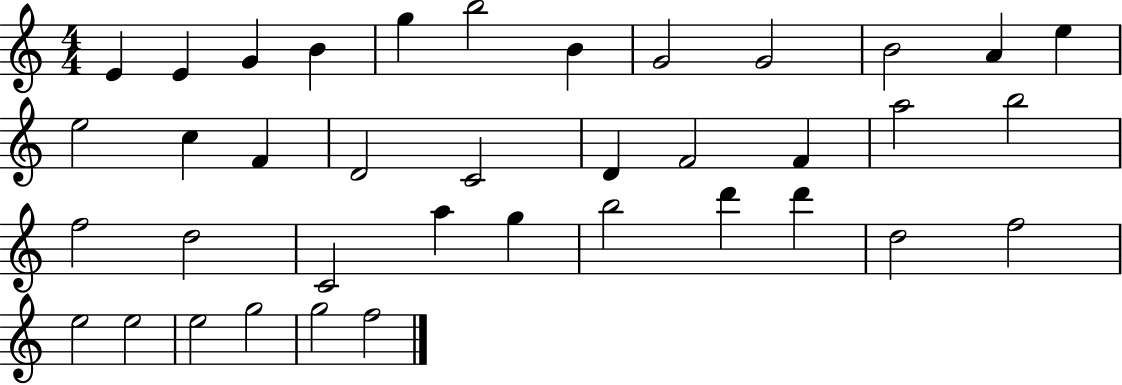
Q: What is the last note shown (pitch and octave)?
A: F5